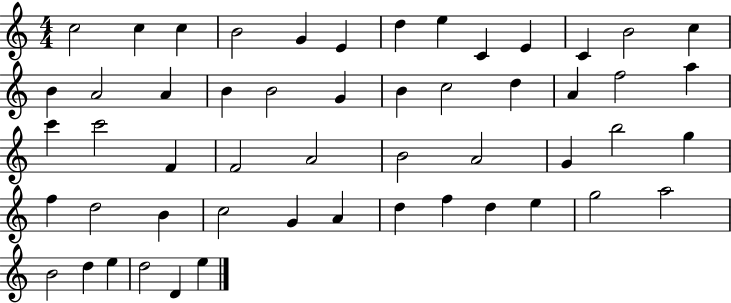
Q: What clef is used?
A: treble